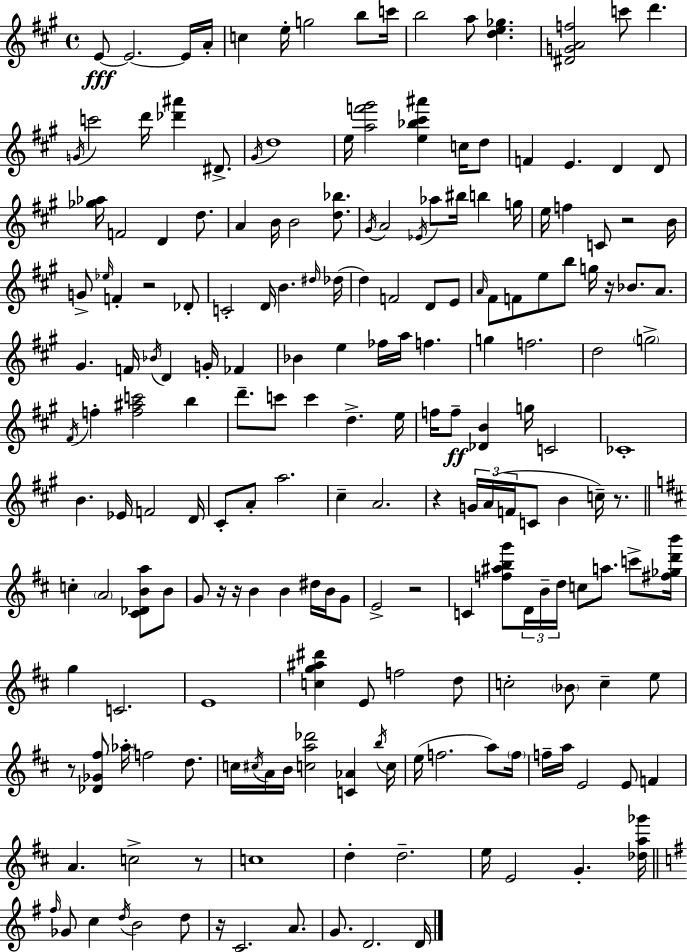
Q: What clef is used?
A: treble